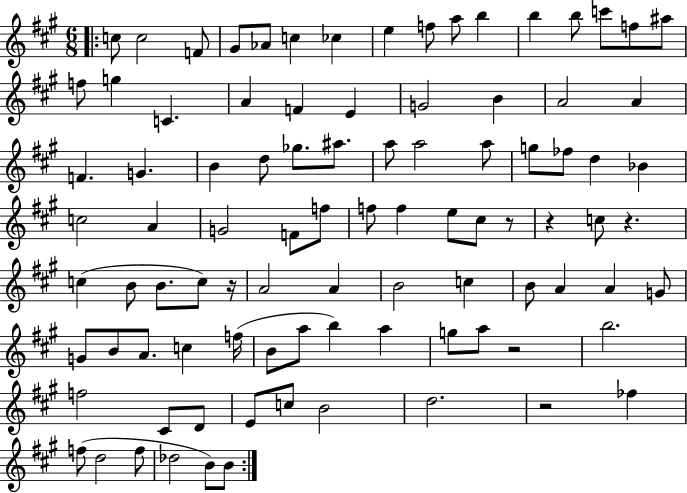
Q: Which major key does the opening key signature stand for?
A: A major